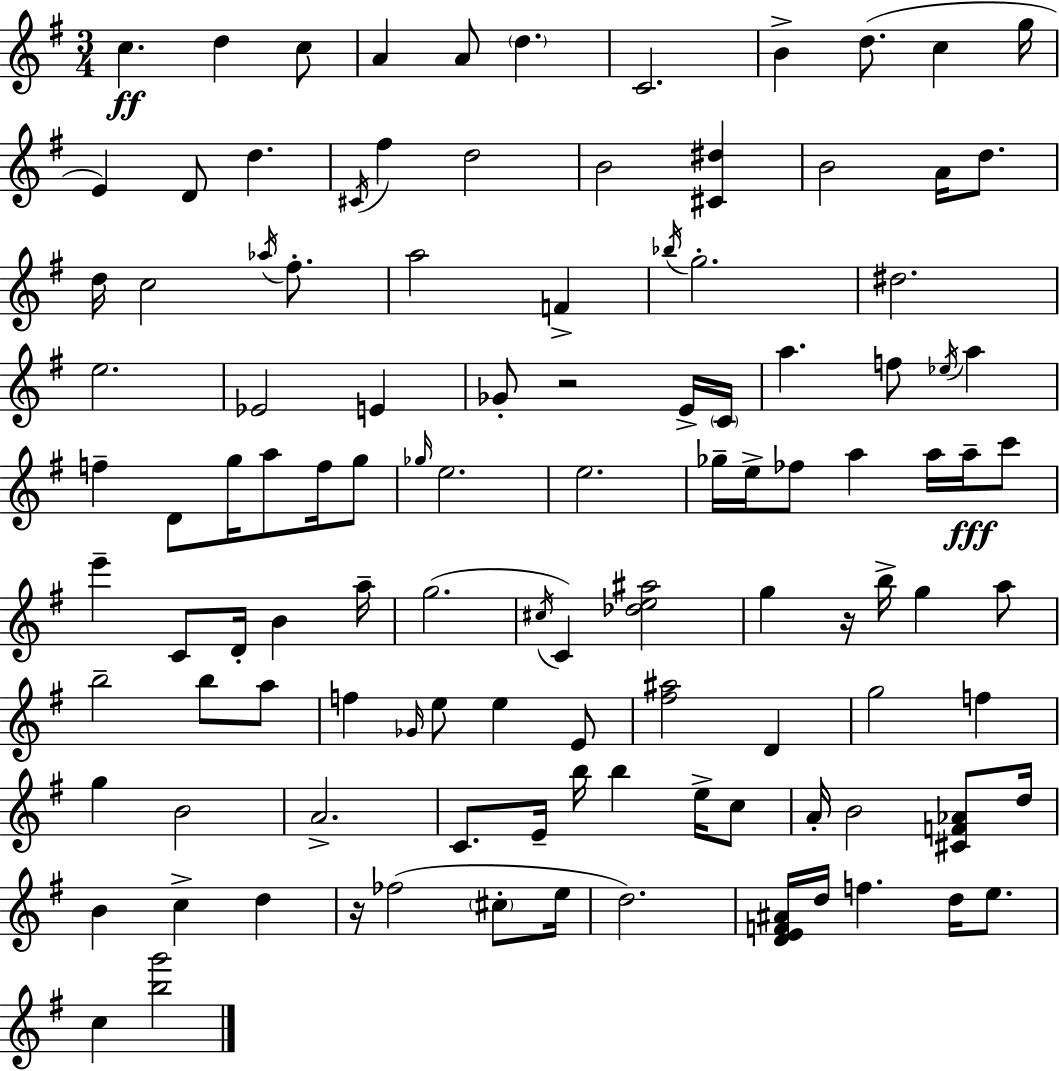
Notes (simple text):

C5/q. D5/q C5/e A4/q A4/e D5/q. C4/h. B4/q D5/e. C5/q G5/s E4/q D4/e D5/q. {C#4/s} F#5/q D5/h B4/h [C#4,D#5]/q B4/h A4/s D5/e. D5/s C5/h {Ab5/s} F#5/e. A5/h F4/q {Bb5/s} G5/h. D#5/h. E5/h. Eb4/h E4/q Gb4/e R/h E4/s C4/s A5/q. F5/e {Eb5/s} A5/q F5/q D4/e G5/s A5/e F5/s G5/e {Gb5/s} E5/h. E5/h. Gb5/s E5/s Fb5/e A5/q A5/s A5/s C6/e E6/q C4/e D4/s B4/q A5/s G5/h. {C#5/s} C4/q [Db5,E5,A#5]/h G5/q R/s B5/s G5/q A5/e B5/h B5/e A5/e F5/q {Gb4/s} E5/e E5/q E4/e [F#5,A#5]/h D4/q G5/h F5/q G5/q B4/h A4/h. C4/e. E4/s B5/s B5/q E5/s C5/e A4/s B4/h [C#4,F4,Ab4]/e D5/s B4/q C5/q D5/q R/s Fb5/h C#5/e E5/s D5/h. [D4,E4,F4,A#4]/s D5/s F5/q. D5/s E5/e. C5/q [B5,G6]/h